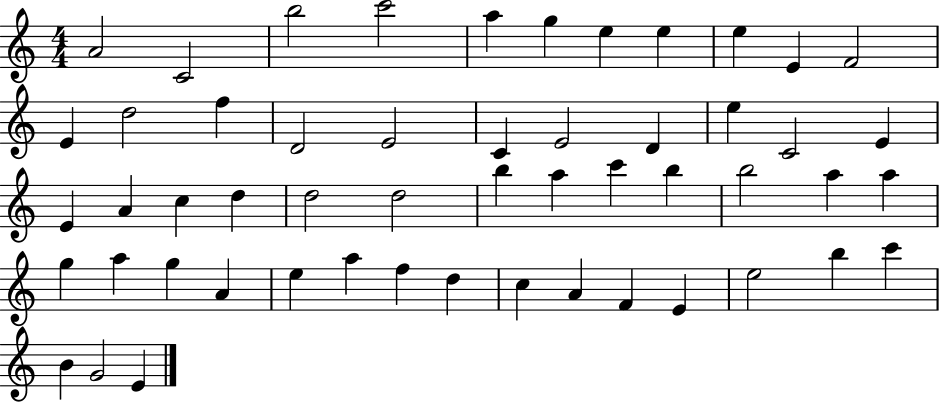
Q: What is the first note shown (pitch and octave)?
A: A4